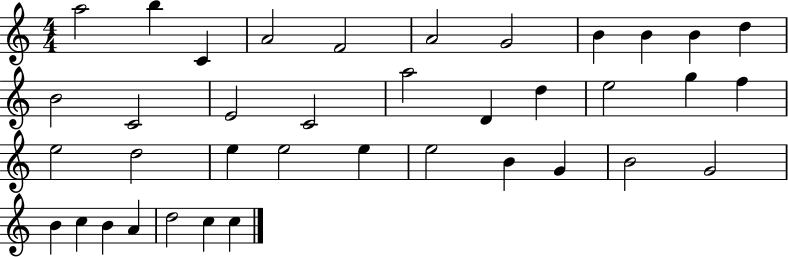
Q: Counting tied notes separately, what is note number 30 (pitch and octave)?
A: B4